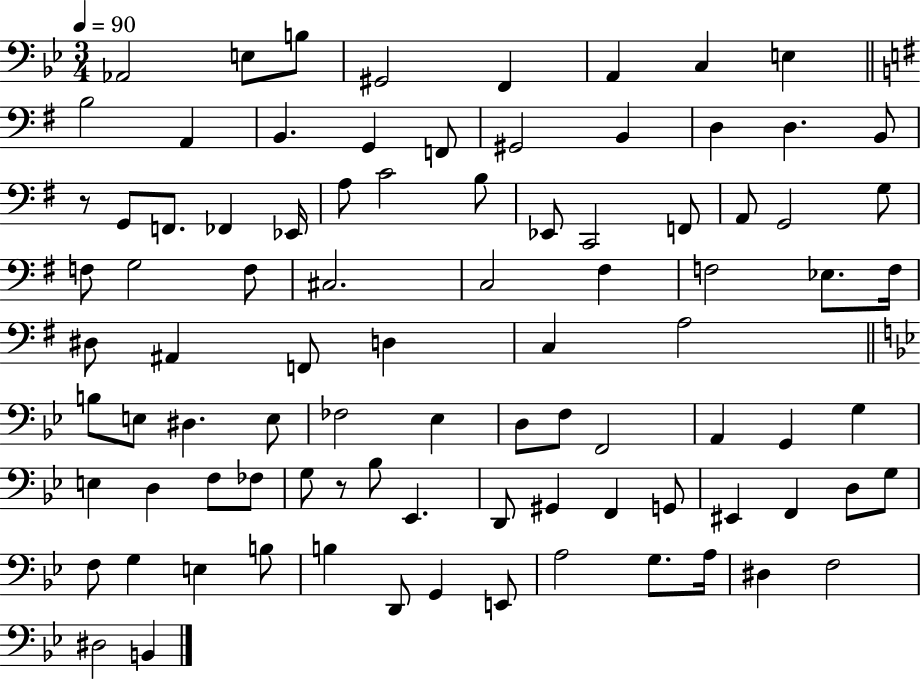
{
  \clef bass
  \numericTimeSignature
  \time 3/4
  \key bes \major
  \tempo 4 = 90
  aes,2 e8 b8 | gis,2 f,4 | a,4 c4 e4 | \bar "||" \break \key g \major b2 a,4 | b,4. g,4 f,8 | gis,2 b,4 | d4 d4. b,8 | \break r8 g,8 f,8. fes,4 ees,16 | a8 c'2 b8 | ees,8 c,2 f,8 | a,8 g,2 g8 | \break f8 g2 f8 | cis2. | c2 fis4 | f2 ees8. f16 | \break dis8 ais,4 f,8 d4 | c4 a2 | \bar "||" \break \key g \minor b8 e8 dis4. e8 | fes2 ees4 | d8 f8 f,2 | a,4 g,4 g4 | \break e4 d4 f8 fes8 | g8 r8 bes8 ees,4. | d,8 gis,4 f,4 g,8 | eis,4 f,4 d8 g8 | \break f8 g4 e4 b8 | b4 d,8 g,4 e,8 | a2 g8. a16 | dis4 f2 | \break dis2 b,4 | \bar "|."
}